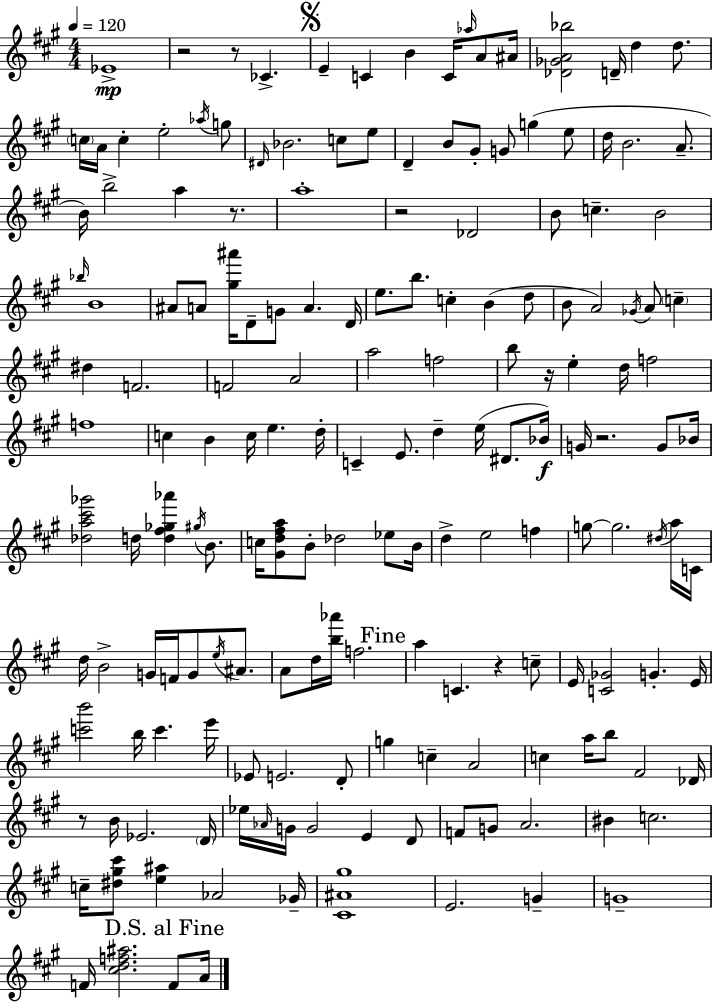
{
  \clef treble
  \numericTimeSignature
  \time 4/4
  \key a \major
  \tempo 4 = 120
  ees'1->\mp | r2 r8 ces'4.-> | \mark \markup { \musicglyph "scripts.segno" } e'4-- c'4 b'4 c'16 \grace { aes''16 } a'8 ais'16 | <des' ges' a' bes''>2 d'16-- d''4 d''8. | \break \parenthesize c''16 a'16 c''4-. e''2-. \acciaccatura { aes''16 } g''8 | \grace { dis'16 } bes'2. c''8 e''8 | d'4-- b'8 gis'8-. g'8 g''4( e''8 | d''16 b'2. a'8.-- | \break b'16) b''2-> a''4 r8. | a''1-. | r2 des'2 | b'8 c''4.-- b'2 | \break \grace { bes''16 } b'1 | ais'8 a'8 <gis'' ais'''>16 d'8-- g'8 a'4. d'16 | e''8. b''8. c''4-. b'4( d''8 | b'8 a'2) \acciaccatura { ges'16 } a'8 \parenthesize c''4-- | \break dis''4 f'2. | f'2 a'2 | a''2 f''2 | b''8 r16 e''4-. d''16 f''2 | \break f''1 | c''4 b'4 c''16 e''4. d''16-. | c'4-- e'8. d''4-- e''16( dis'8. bes'16\f) | g'16 r2. g'8 bes'16 | \break <des'' a'' cis''' ges'''>2 d''16 <d'' fis'' ges'' aes'''>4 \acciaccatura { gis''16 } b'8. | c''16 <gis' d'' fis'' a''>8 b'8-. des''2 ees''8 b'16 | d''4-> e''2 f''4 | g''8~ g''2. \acciaccatura { dis''16 } a''16 c'16 | \break d''16 b'2-> g'16 f'16 g'8 \acciaccatura { e''16 } ais'8. | a'8 d''16 <b'' aes'''>16 f''2. | \once \override Score.RehearsalMark.break-visibility = #begin-of-line-invisible \once \override Score.RehearsalMark.self-alignment-X = #RIGHT \mark "Fine" a''4 c'4. r4 c''8-- | e'16 <c' ges'>2 g'4.-. e'16 | \break <c''' b'''>2 b''16 c'''4. e'''16 | ees'8 e'2. d'8-. | g''4 c''4-- a'2 | c''4 a''16 b''8 fis'2 des'16 | \break r8 b'16 ees'2. \parenthesize d'16 | ees''16 \grace { aes'16 } g'16 g'2 e'4 d'8 | f'8 g'8 a'2. | bis'4 c''2. | \break c''16-- <dis'' gis'' cis'''>8 <e'' ais''>4 aes'2 ges'16-- | <cis' ais' gis''>1 | e'2. g'4-- | g'1-- | \break f'16 <cis'' d'' f'' ais''>2. f'8 a'16 | \once \override Score.RehearsalMark.break-visibility = #begin-of-line-invisible \once \override Score.RehearsalMark.self-alignment-X = #RIGHT \mark "D.S. al Fine" \bar "|."
}